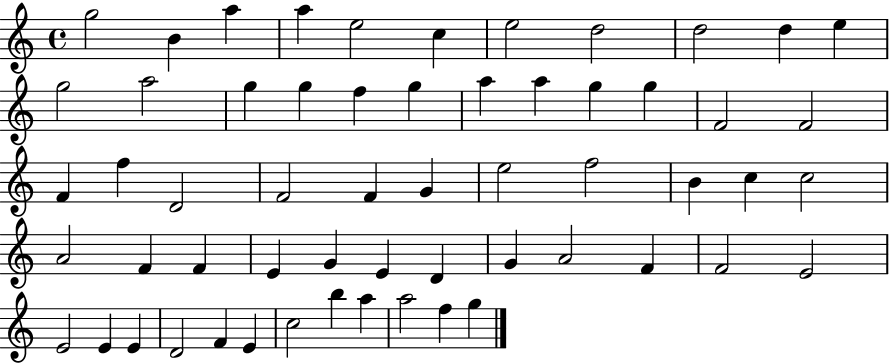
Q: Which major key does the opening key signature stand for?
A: C major